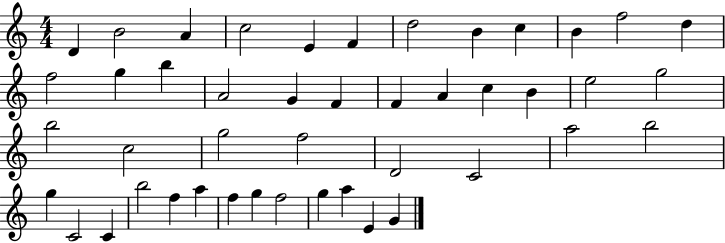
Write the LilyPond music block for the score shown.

{
  \clef treble
  \numericTimeSignature
  \time 4/4
  \key c \major
  d'4 b'2 a'4 | c''2 e'4 f'4 | d''2 b'4 c''4 | b'4 f''2 d''4 | \break f''2 g''4 b''4 | a'2 g'4 f'4 | f'4 a'4 c''4 b'4 | e''2 g''2 | \break b''2 c''2 | g''2 f''2 | d'2 c'2 | a''2 b''2 | \break g''4 c'2 c'4 | b''2 f''4 a''4 | f''4 g''4 f''2 | g''4 a''4 e'4 g'4 | \break \bar "|."
}